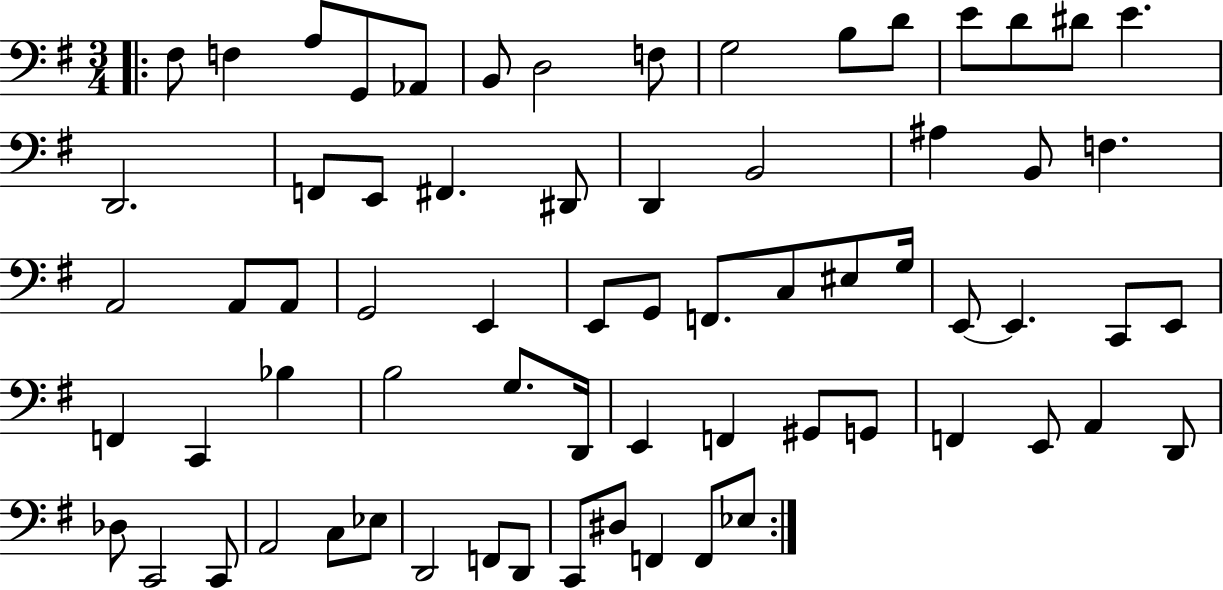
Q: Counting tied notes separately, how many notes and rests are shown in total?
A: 68